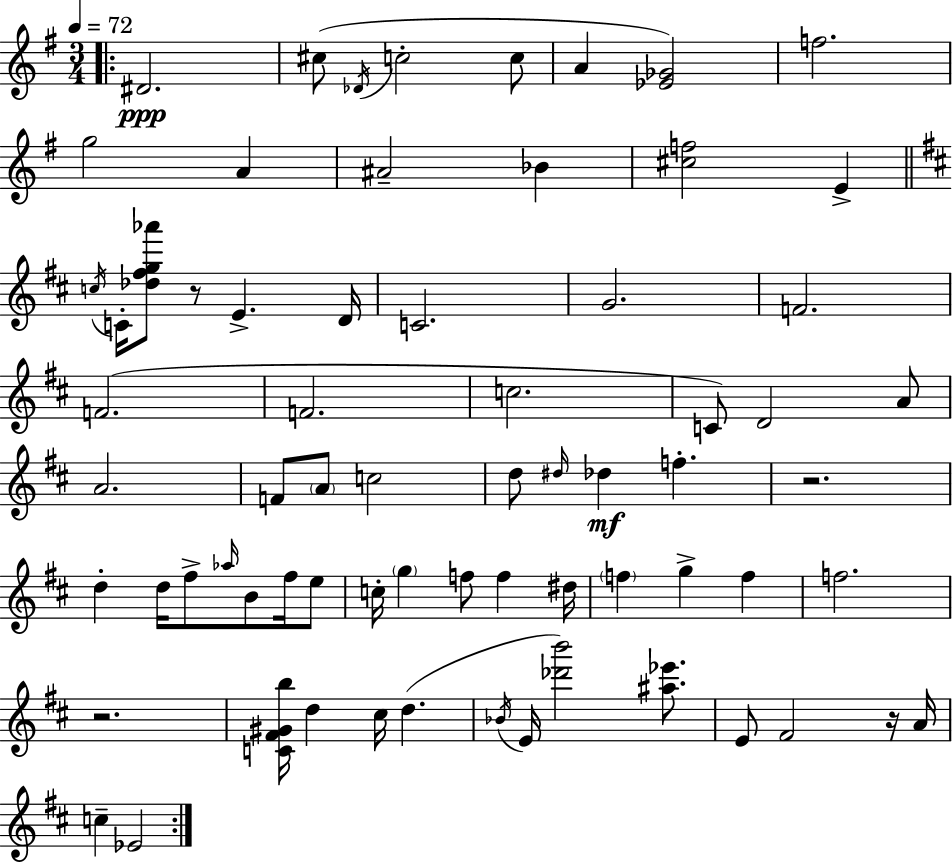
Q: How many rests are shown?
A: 4